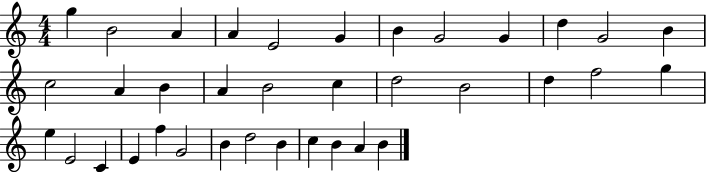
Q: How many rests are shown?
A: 0